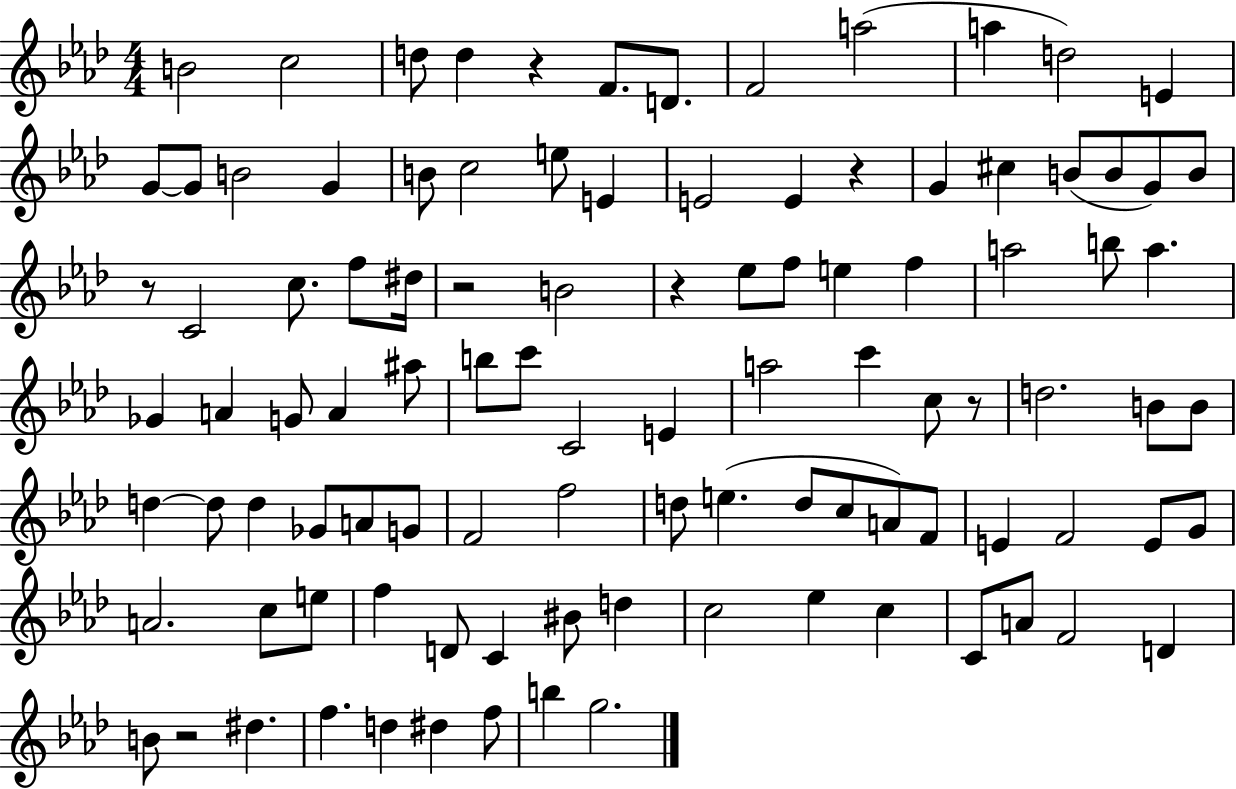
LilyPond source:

{
  \clef treble
  \numericTimeSignature
  \time 4/4
  \key aes \major
  b'2 c''2 | d''8 d''4 r4 f'8. d'8. | f'2 a''2( | a''4 d''2) e'4 | \break g'8~ g'8 b'2 g'4 | b'8 c''2 e''8 e'4 | e'2 e'4 r4 | g'4 cis''4 b'8( b'8 g'8) b'8 | \break r8 c'2 c''8. f''8 dis''16 | r2 b'2 | r4 ees''8 f''8 e''4 f''4 | a''2 b''8 a''4. | \break ges'4 a'4 g'8 a'4 ais''8 | b''8 c'''8 c'2 e'4 | a''2 c'''4 c''8 r8 | d''2. b'8 b'8 | \break d''4~ d''8 d''4 ges'8 a'8 g'8 | f'2 f''2 | d''8 e''4.( d''8 c''8 a'8) f'8 | e'4 f'2 e'8 g'8 | \break a'2. c''8 e''8 | f''4 d'8 c'4 bis'8 d''4 | c''2 ees''4 c''4 | c'8 a'8 f'2 d'4 | \break b'8 r2 dis''4. | f''4. d''4 dis''4 f''8 | b''4 g''2. | \bar "|."
}